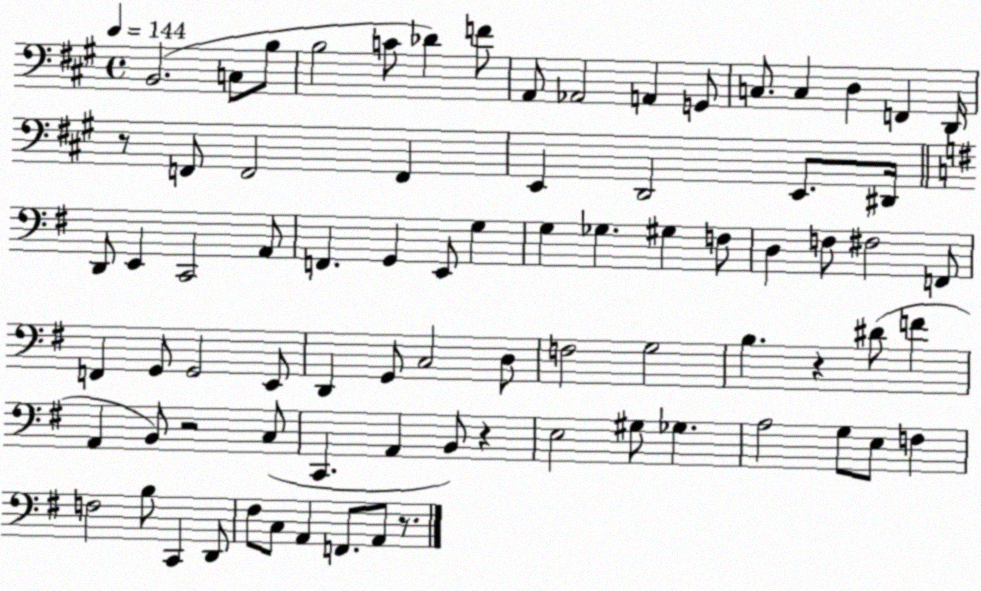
X:1
T:
M:C
L:1/8
Q:1/4=144
K:A clef=bass
(B,,6 =C, B, | B,4 =C _D2) =F | A,, _A,,4 =A,,2 =G,, | =C,3/2 =C,2 D,2 =F,,2 D,,/2 |
z =F,, =F,,4 =F,,2 | E,,2 D,,4 E,,3/2 ^D,,/2 ||
K:G clef=bass
D,, E,,2 C,,4 A,, | =F,,3 G,,2 E,, G,2 | G,2 _G,3 ^G,2 =F, | D,2 =F, ^F,4 =F,, |
=F,,2 G,, G,,4 E,, | D,,2 G,, C,4 D, | =F,4 G,4 | B,3 z2 (^D =F2 |
A,,2 B,,) z4 (C, | C,,3 A,,2 B,,) z2 | E,4 ^G, _G,3 | A,4 G, E, =F,2 |
=F,4 B, C,,2 D,, | F, C, A,,2 =F,,3/2 A,, z3/2 |]